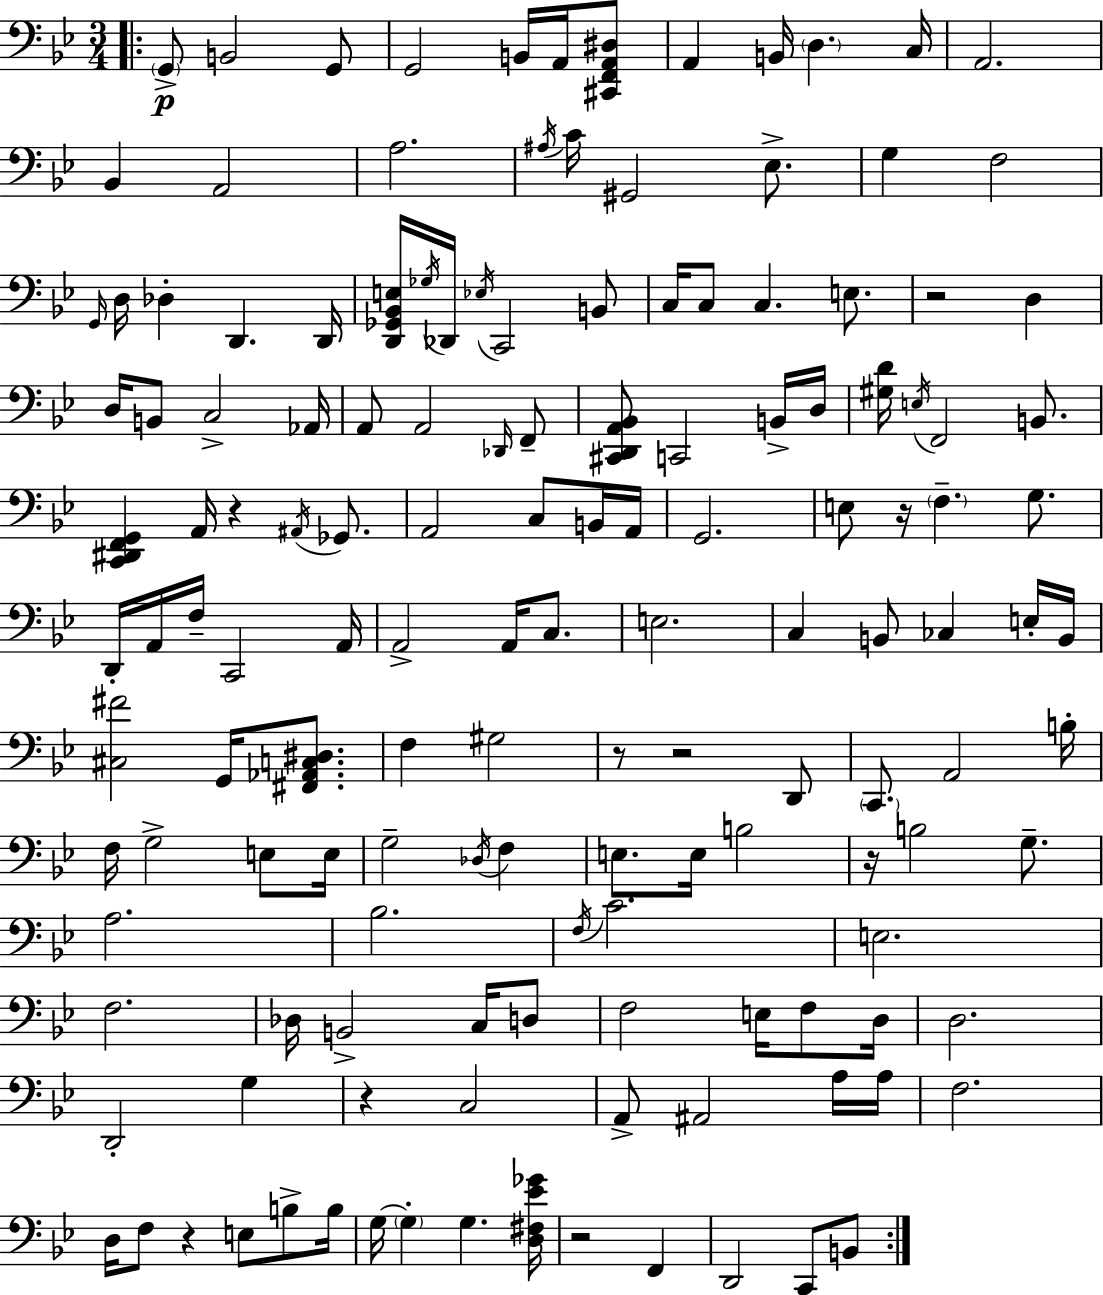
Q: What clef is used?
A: bass